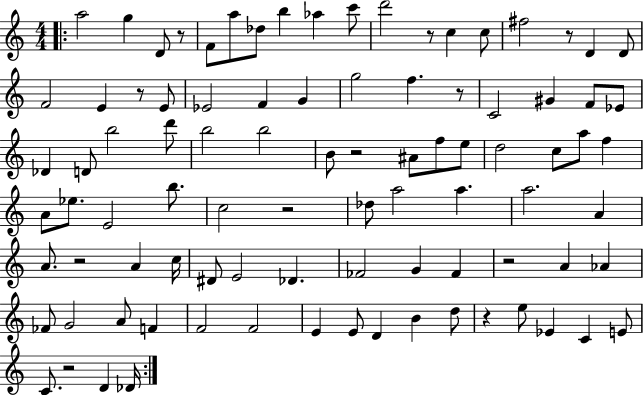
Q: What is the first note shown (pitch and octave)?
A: A5